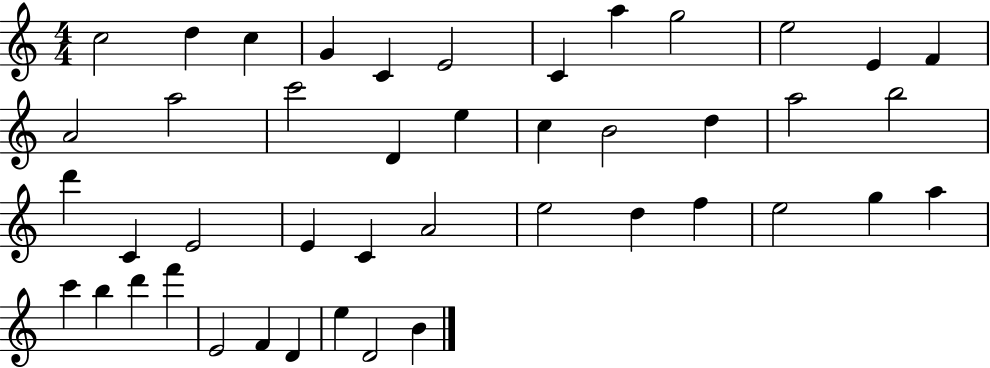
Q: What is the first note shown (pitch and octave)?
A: C5